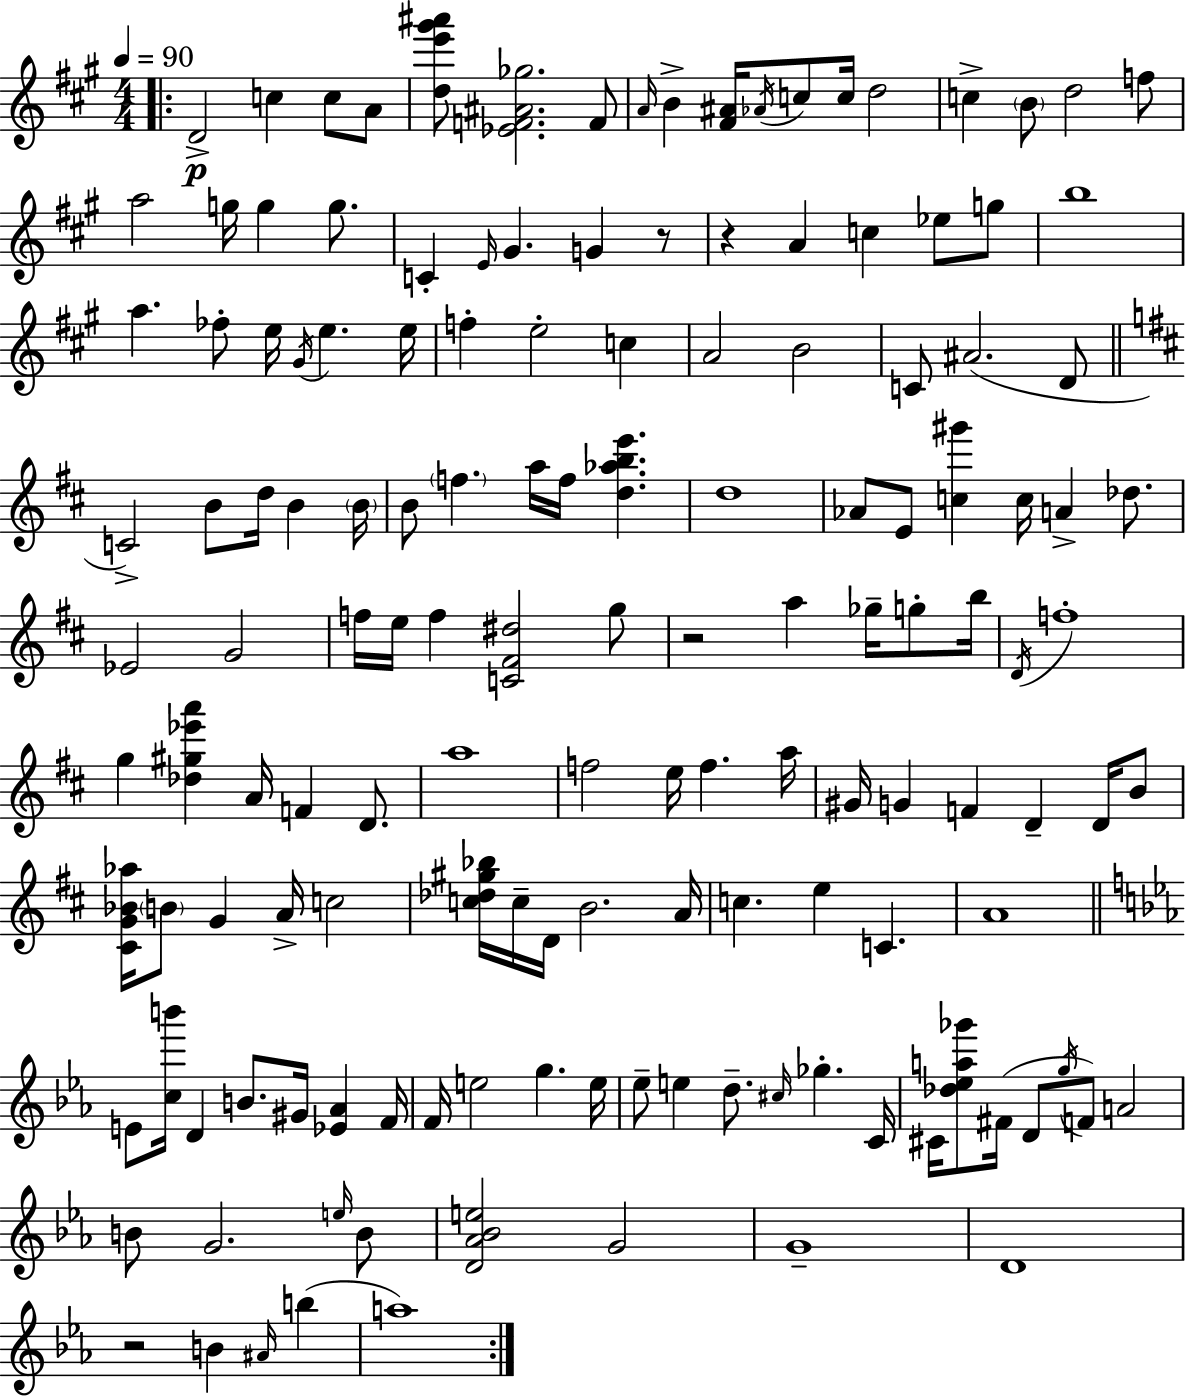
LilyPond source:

{
  \clef treble
  \numericTimeSignature
  \time 4/4
  \key a \major
  \tempo 4 = 90
  \repeat volta 2 { \bar ".|:" d'2->\p c''4 c''8 a'8 | <d'' e''' gis''' ais'''>8 <ees' f' ais' ges''>2. f'8 | \grace { a'16 } b'4-> <fis' ais'>16 \acciaccatura { aes'16 } c''8 c''16 d''2 | c''4-> \parenthesize b'8 d''2 f''8 | \break a''2 g''16 g''4 g''8. | c'4-. \grace { e'16 } gis'4. g'4 r8 | r4 a'4 c''4 ees''8 g''8 | b''1 | \break a''4. fes''8-. e''16 \acciaccatura { gis'16 } e''4. e''16 | f''4-. e''2-. c''4 | a'2 b'2 | c'8 ais'2.( d'8 | \break \bar "||" \break \key d \major c'2->) b'8 d''16 b'4 \parenthesize b'16 | b'8 \parenthesize f''4. a''16 f''16 <d'' aes'' b'' e'''>4. | d''1 | aes'8 e'8 <c'' gis'''>4 c''16 a'4-> des''8. | \break ees'2 g'2 | f''16 e''16 f''4 <c' fis' dis''>2 g''8 | r2 a''4 ges''16-- g''8-. b''16 | \acciaccatura { d'16 } f''1-. | \break g''4 <des'' gis'' ees''' a'''>4 a'16 f'4 d'8. | a''1 | f''2 e''16 f''4. a''16 | gis'16 g'4 f'4 d'4-- d'16 b'8 | \break <cis' g' bes' aes''>16 \parenthesize b'8 g'4 a'16-> c''2 | <c'' des'' gis'' bes''>16 c''16-- d'16 b'2. a'16 | c''4. e''4 c'4. | a'1 | \break \bar "||" \break \key ees \major e'8 <c'' b'''>16 d'4 b'8. gis'16 <ees' aes'>4 f'16 | f'16 e''2 g''4. e''16 | ees''8-- e''4 d''8.-- \grace { cis''16 } ges''4.-. c'16 | cis'16 <des'' ees'' a'' ges'''>8 fis'16( d'8 \acciaccatura { g''16 } f'8) a'2 | \break b'8 g'2. \grace { e''16 } b'8 | <d' aes' bes' e''>2 g'2 | g'1-- | d'1 | \break r2 b'4 \grace { ais'16 }( b''4 | a''1) | }
}